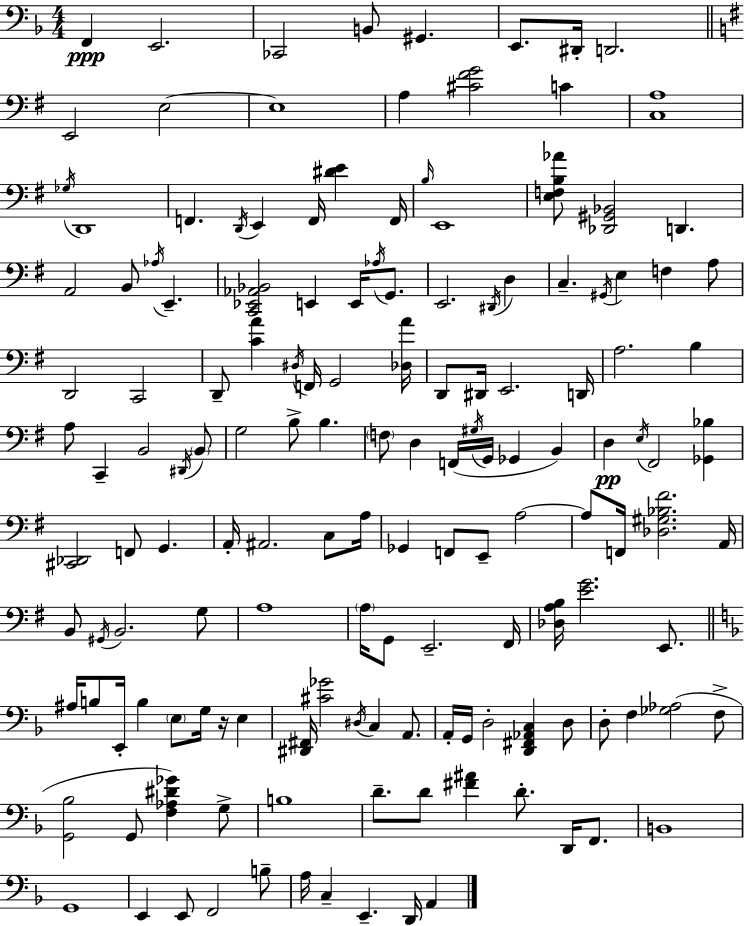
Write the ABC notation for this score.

X:1
T:
M:4/4
L:1/8
K:Dm clef=bass
!ppp!F,,2 E,,6 | _C,,4 =B,, ^G,,3 | E,,3/2 .^D,,/2 =D,,6 ||
K:G clef=bass
E,,4 E,4- | E,8 | A,2 [^CFG]4 =C2 | [C,A,]8 |
{/_G,/2} D,,8 | =F,,3 {/D,,/2} E,,2 =F,,/2 [^DE]2 =F,,/2 | {B,/2} E,,8 | [E,=F,B,_A] [_D,,^G,,_B,,]4 =D,,3 |
A,,4 B,, {/_A,/2} !tenuto!E,,3 | [C,,_E,,_A,,_B,,]4 =E,,2 =E,,/2 {/_A,/2} G,,3/2 | E,,6 {/^D,,/2} =D,2 | !tenuto!C,3 {/^G,,/2} E,2 =F,2 A, |
D,,4 C,,4 | !tenuto!D,, [CA]2 {/^D,/2} =F,,/2 G,,4 [_D,A]/2 | D,, ^D,,/2 E,,6 =D,,/2 | A,6 B,2 |
A, !tenuto!C,,2 B,,4 {/^D,,/2} B,, | G,4 !accent!B, B,3 | =F, D,2 (=F,,/2 {/^G,/2} =G,,/2 _G,,2 B,,2) | !pp!D,2 {/E,/2} F,,4 [_G,,_B,]2 |
[^C,,_D,,]4 =F,, G,,3 | .A,,/2 ^A,,6 C, =A,/2 | _G,,2 =F,, !tenuto!E,, A,4- | A, =F,,/2 [_D,^G,_B,^F]6 A,,/2 |
B,, {/^G,,/2} B,,6 =G, | A,8 | A,/2 G,, !tenuto!E,,6 F,,/2 | [_D,A,B,]/2 [EG]6 E,,3/2 ||
K:F clef=bass
^A,/2 =B, .E,,/2 =B,2 E, G,/2 z/2 E,2 | [^D,,^F,,]/2 [^C_G]4 {/^D,/2} =C,2 A,,3/2 | .A,,/2 G,,/2 .D,4 [D,,^F,,_A,,C,]2 D, | .D, F,2 ([_G,_A,]4 !accent!F, |
[G,,B,]4 G,, [F,_A,^D_G]2) !accent!=G, | =B,8 | !tenuto!D3/2 D [^F^A]2 .D3/2 D,,/2 =F,,3/2 | =B,,8 |
G,,8 | E,,2 E,, F,,4 !tenuto!=B, | A,/2 !tenuto!C,2 !tenuto!E,,3 D,,/2 A,,2 |]